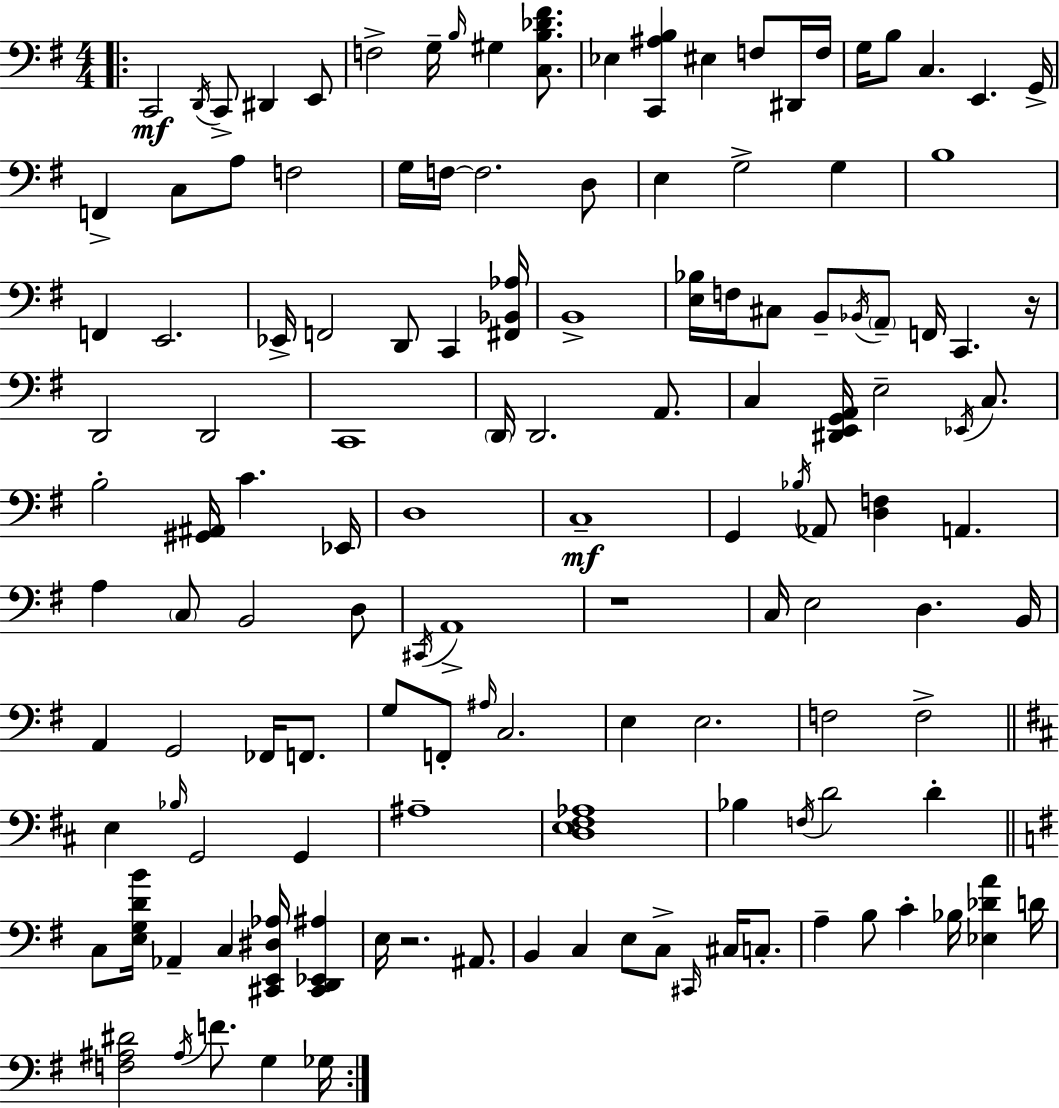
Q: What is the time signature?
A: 4/4